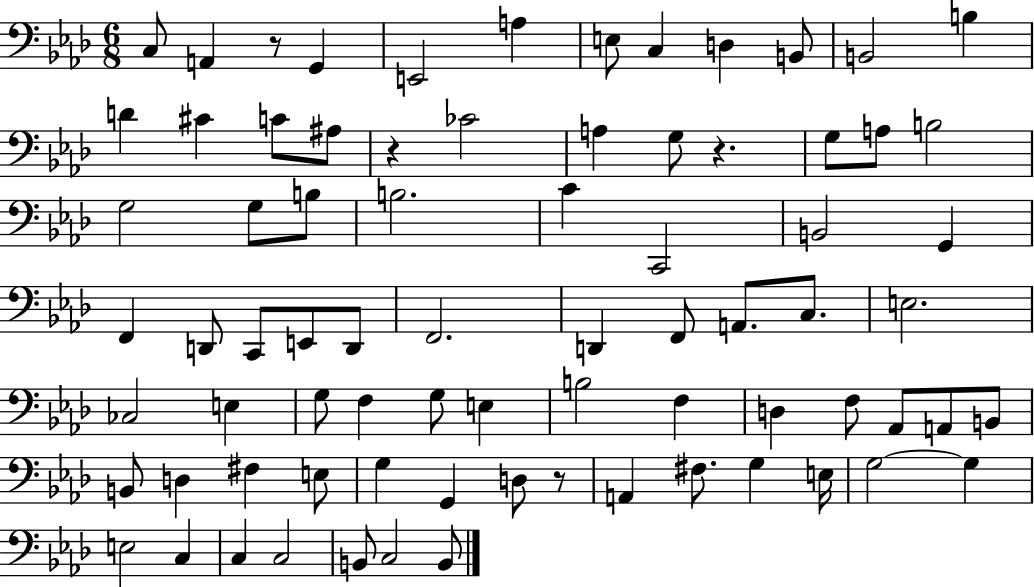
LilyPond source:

{
  \clef bass
  \numericTimeSignature
  \time 6/8
  \key aes \major
  c8 a,4 r8 g,4 | e,2 a4 | e8 c4 d4 b,8 | b,2 b4 | \break d'4 cis'4 c'8 ais8 | r4 ces'2 | a4 g8 r4. | g8 a8 b2 | \break g2 g8 b8 | b2. | c'4 c,2 | b,2 g,4 | \break f,4 d,8 c,8 e,8 d,8 | f,2. | d,4 f,8 a,8. c8. | e2. | \break ces2 e4 | g8 f4 g8 e4 | b2 f4 | d4 f8 aes,8 a,8 b,8 | \break b,8 d4 fis4 e8 | g4 g,4 d8 r8 | a,4 fis8. g4 e16 | g2~ g4 | \break e2 c4 | c4 c2 | b,8 c2 b,8 | \bar "|."
}